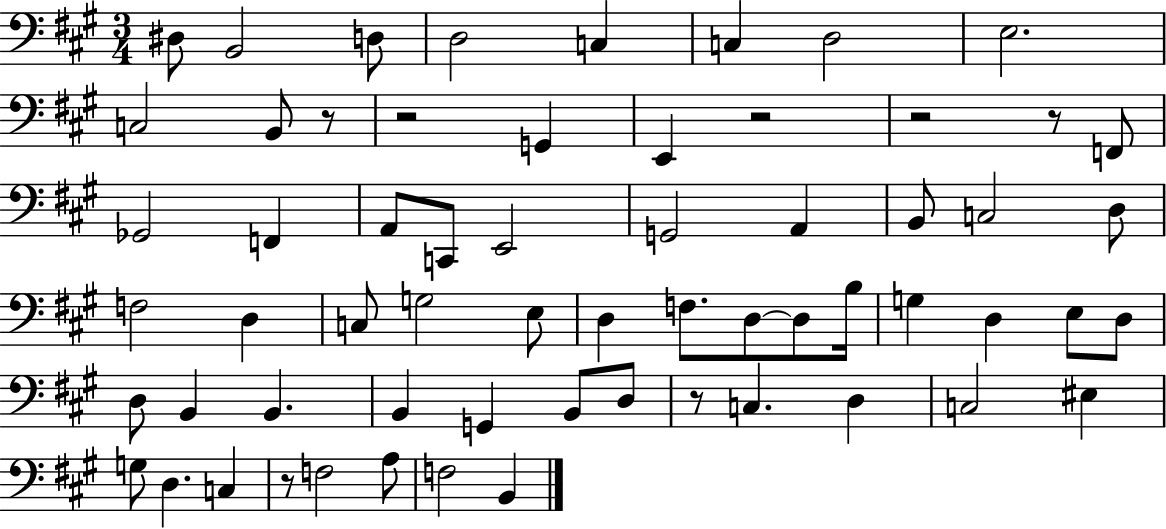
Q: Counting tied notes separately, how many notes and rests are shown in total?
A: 62